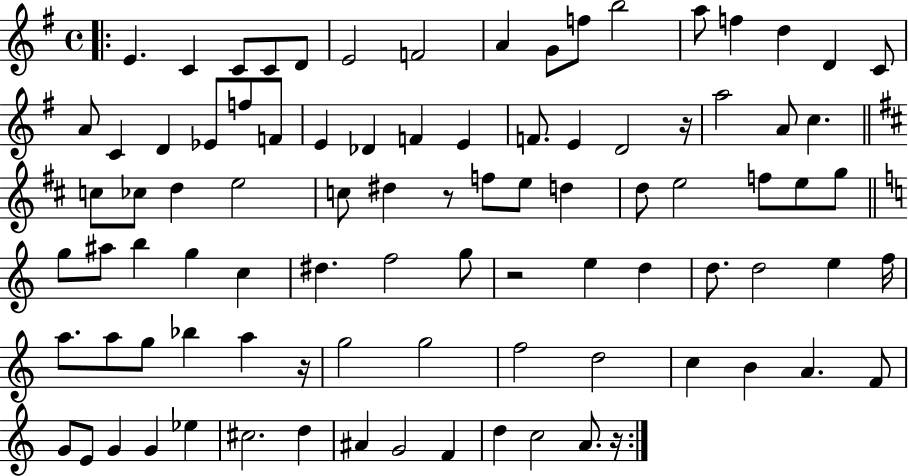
E4/q. C4/q C4/e C4/e D4/e E4/h F4/h A4/q G4/e F5/e B5/h A5/e F5/q D5/q D4/q C4/e A4/e C4/q D4/q Eb4/e F5/e F4/e E4/q Db4/q F4/q E4/q F4/e. E4/q D4/h R/s A5/h A4/e C5/q. C5/e Cb5/e D5/q E5/h C5/e D#5/q R/e F5/e E5/e D5/q D5/e E5/h F5/e E5/e G5/e G5/e A#5/e B5/q G5/q C5/q D#5/q. F5/h G5/e R/h E5/q D5/q D5/e. D5/h E5/q F5/s A5/e. A5/e G5/e Bb5/q A5/q R/s G5/h G5/h F5/h D5/h C5/q B4/q A4/q. F4/e G4/e E4/e G4/q G4/q Eb5/q C#5/h. D5/q A#4/q G4/h F4/q D5/q C5/h A4/e. R/s